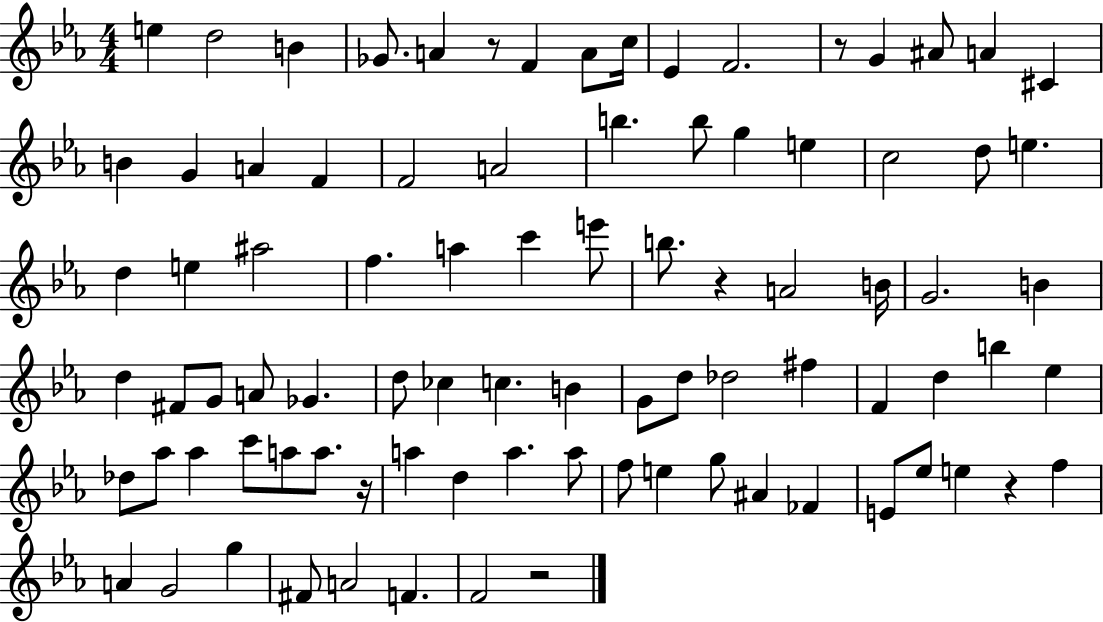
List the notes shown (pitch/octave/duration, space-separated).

E5/q D5/h B4/q Gb4/e. A4/q R/e F4/q A4/e C5/s Eb4/q F4/h. R/e G4/q A#4/e A4/q C#4/q B4/q G4/q A4/q F4/q F4/h A4/h B5/q. B5/e G5/q E5/q C5/h D5/e E5/q. D5/q E5/q A#5/h F5/q. A5/q C6/q E6/e B5/e. R/q A4/h B4/s G4/h. B4/q D5/q F#4/e G4/e A4/e Gb4/q. D5/e Cb5/q C5/q. B4/q G4/e D5/e Db5/h F#5/q F4/q D5/q B5/q Eb5/q Db5/e Ab5/e Ab5/q C6/e A5/e A5/e. R/s A5/q D5/q A5/q. A5/e F5/e E5/q G5/e A#4/q Fb4/q E4/e Eb5/e E5/q R/q F5/q A4/q G4/h G5/q F#4/e A4/h F4/q. F4/h R/h